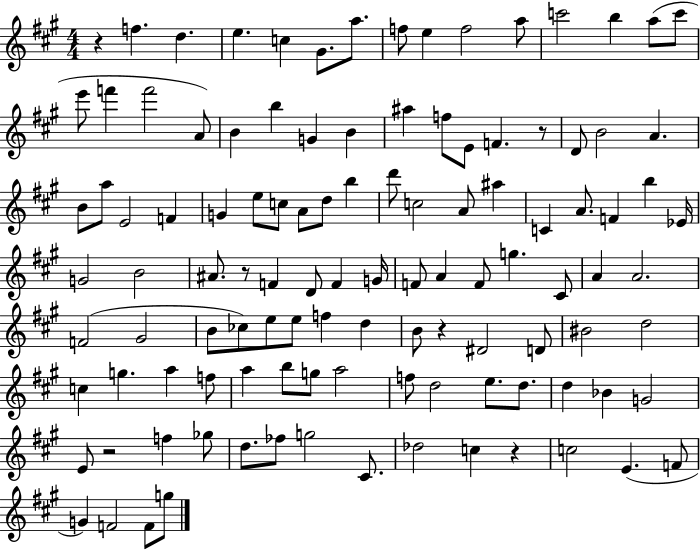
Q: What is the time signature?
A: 4/4